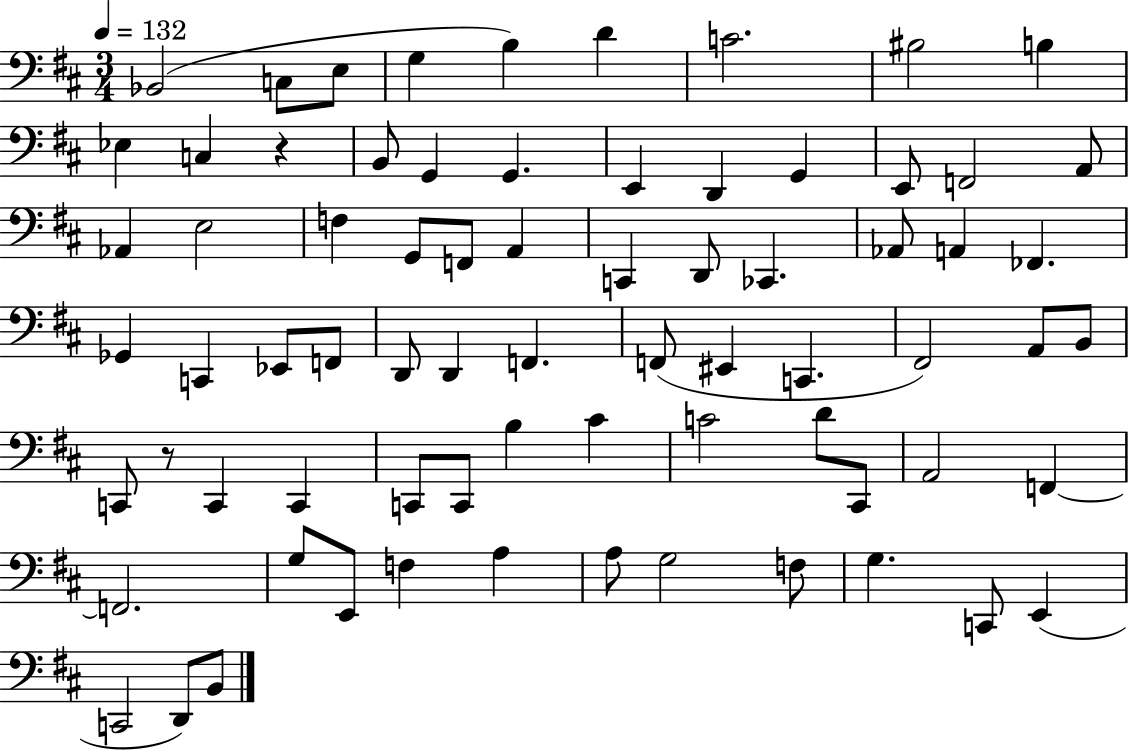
{
  \clef bass
  \numericTimeSignature
  \time 3/4
  \key d \major
  \tempo 4 = 132
  bes,2( c8 e8 | g4 b4) d'4 | c'2. | bis2 b4 | \break ees4 c4 r4 | b,8 g,4 g,4. | e,4 d,4 g,4 | e,8 f,2 a,8 | \break aes,4 e2 | f4 g,8 f,8 a,4 | c,4 d,8 ces,4. | aes,8 a,4 fes,4. | \break ges,4 c,4 ees,8 f,8 | d,8 d,4 f,4. | f,8( eis,4 c,4. | fis,2) a,8 b,8 | \break c,8 r8 c,4 c,4 | c,8 c,8 b4 cis'4 | c'2 d'8 cis,8 | a,2 f,4~ | \break f,2. | g8 e,8 f4 a4 | a8 g2 f8 | g4. c,8 e,4( | \break c,2 d,8) b,8 | \bar "|."
}